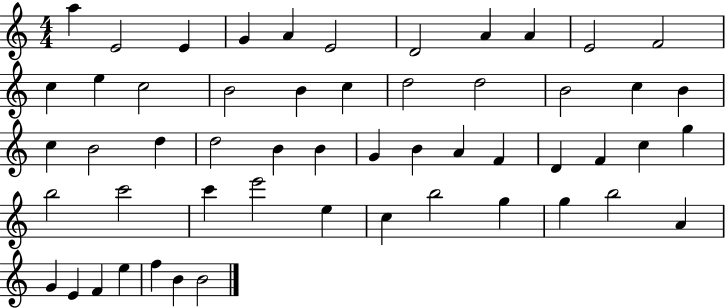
{
  \clef treble
  \numericTimeSignature
  \time 4/4
  \key c \major
  a''4 e'2 e'4 | g'4 a'4 e'2 | d'2 a'4 a'4 | e'2 f'2 | \break c''4 e''4 c''2 | b'2 b'4 c''4 | d''2 d''2 | b'2 c''4 b'4 | \break c''4 b'2 d''4 | d''2 b'4 b'4 | g'4 b'4 a'4 f'4 | d'4 f'4 c''4 g''4 | \break b''2 c'''2 | c'''4 e'''2 e''4 | c''4 b''2 g''4 | g''4 b''2 a'4 | \break g'4 e'4 f'4 e''4 | f''4 b'4 b'2 | \bar "|."
}